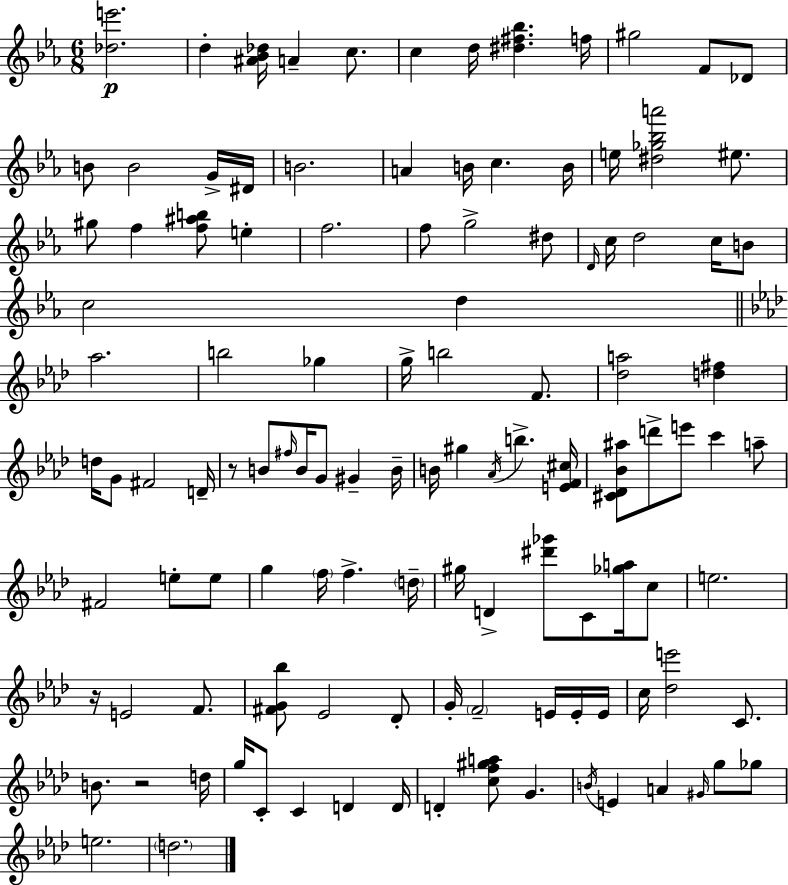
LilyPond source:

{
  \clef treble
  \numericTimeSignature
  \time 6/8
  \key ees \major
  <des'' e'''>2.\p | d''4-. <ais' bes' des''>16 a'4-- c''8. | c''4 d''16 <dis'' fis'' bes''>4. f''16 | gis''2 f'8 des'8 | \break b'8 b'2 g'16-> dis'16 | b'2. | a'4 b'16 c''4. b'16 | e''16 <dis'' ges'' bes'' a'''>2 eis''8. | \break gis''8 f''4 <f'' ais'' b''>8 e''4-. | f''2. | f''8 g''2-> dis''8 | \grace { d'16 } c''16 d''2 c''16 b'8 | \break c''2 d''4 | \bar "||" \break \key aes \major aes''2. | b''2 ges''4 | g''16-> b''2 f'8. | <des'' a''>2 <d'' fis''>4 | \break d''16 g'8 fis'2 d'16-- | r8 b'8 \grace { fis''16 } b'16 g'8 gis'4-- b'16-- | b'16 gis''4 \acciaccatura { aes'16 } b''4.-> <e' f' cis''>16 | <cis' des' bes' ais''>8 d'''8-> e'''8 c'''4 a''8-- | \break fis'2 e''8-. e''8 | g''4 \parenthesize f''16 f''4.-> \parenthesize d''16-- | gis''16 d'4-> <dis''' ges'''>8 c'8 <ges'' a''>16 c''8 | e''2. | \break r16 e'2 f'8. | <fis' g' bes''>8 ees'2 des'8-. | g'16-. \parenthesize f'2-- e'16 e'16-. e'16 | c''16 <des'' e'''>2 c'8. | \break b'8. r2 d''16 | g''16 c'8-. c'4 d'4 d'16 | d'4-. <c'' f'' gis'' a''>8 g'4. | \acciaccatura { b'16 } e'4 a'4 \grace { gis'16 } g''8 ges''8 | \break e''2. | \parenthesize d''2. | \bar "|."
}